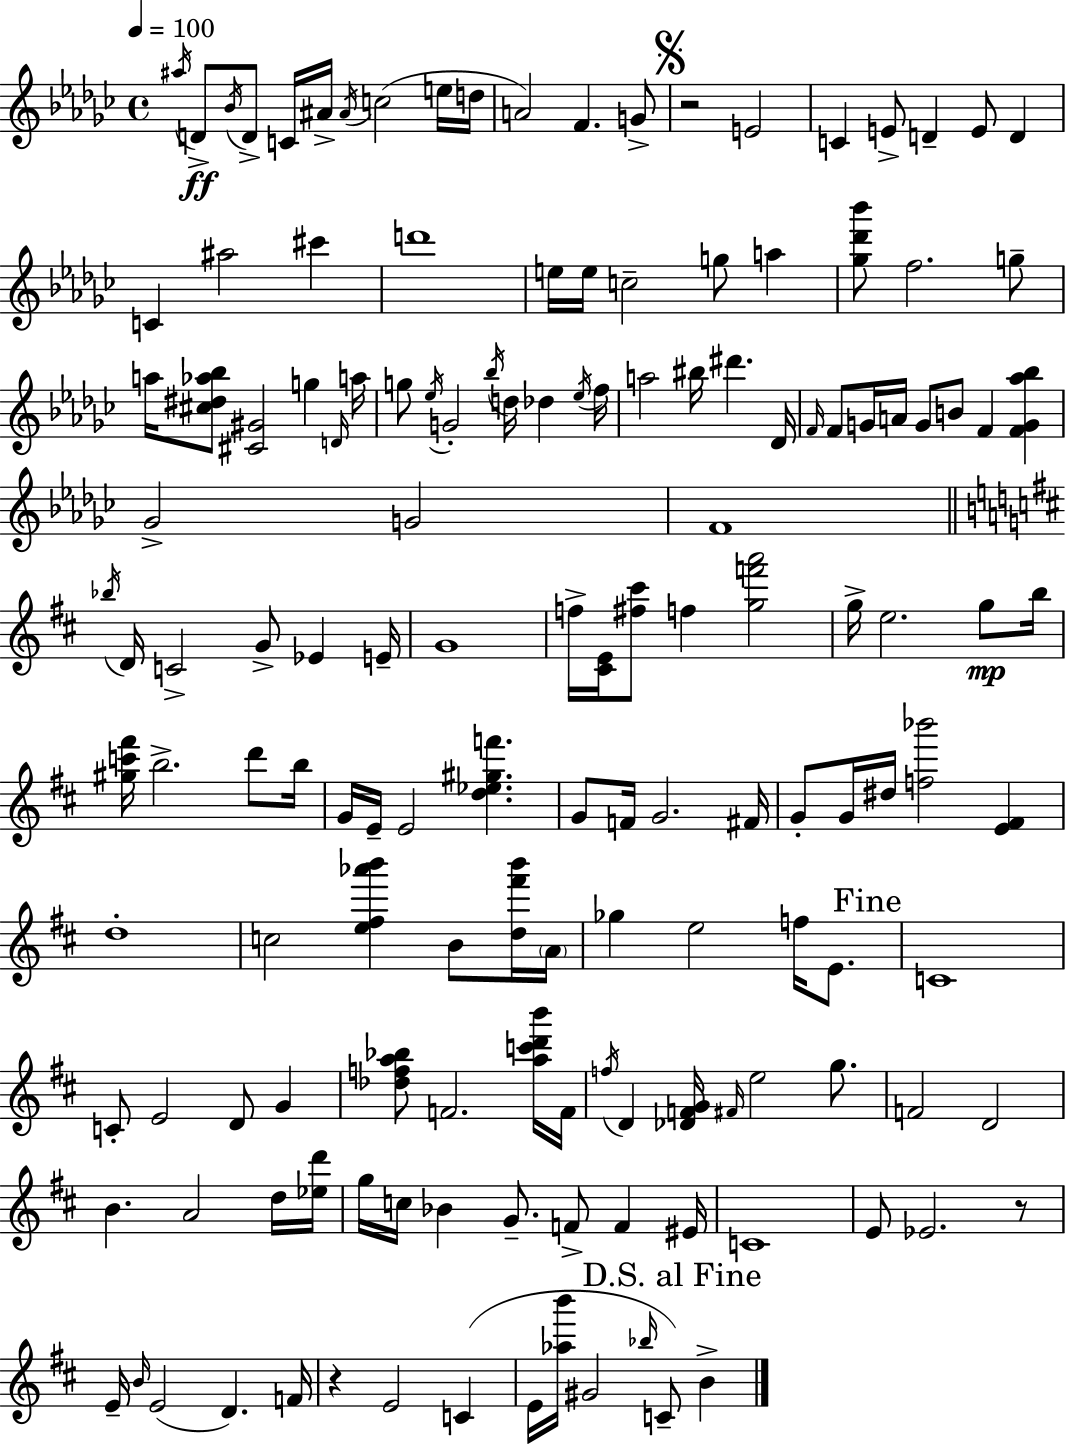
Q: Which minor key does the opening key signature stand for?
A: Eb minor